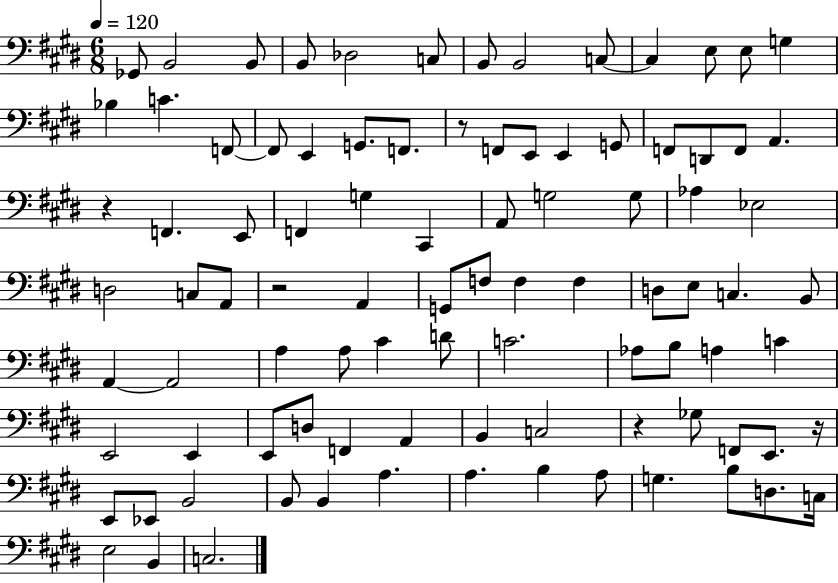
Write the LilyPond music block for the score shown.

{
  \clef bass
  \numericTimeSignature
  \time 6/8
  \key e \major
  \tempo 4 = 120
  ges,8 b,2 b,8 | b,8 des2 c8 | b,8 b,2 c8~ | c4 e8 e8 g4 | \break bes4 c'4. f,8~ | f,8 e,4 g,8. f,8. | r8 f,8 e,8 e,4 g,8 | f,8 d,8 f,8 a,4. | \break r4 f,4. e,8 | f,4 g4 cis,4 | a,8 g2 g8 | aes4 ees2 | \break d2 c8 a,8 | r2 a,4 | g,8 f8 f4 f4 | d8 e8 c4. b,8 | \break a,4~ a,2 | a4 a8 cis'4 d'8 | c'2. | aes8 b8 a4 c'4 | \break e,2 e,4 | e,8 d8 f,4 a,4 | b,4 c2 | r4 ges8 f,8 e,8. r16 | \break e,8 ees,8 b,2 | b,8 b,4 a4. | a4. b4 a8 | g4. b8 d8. c16 | \break e2 b,4 | c2. | \bar "|."
}